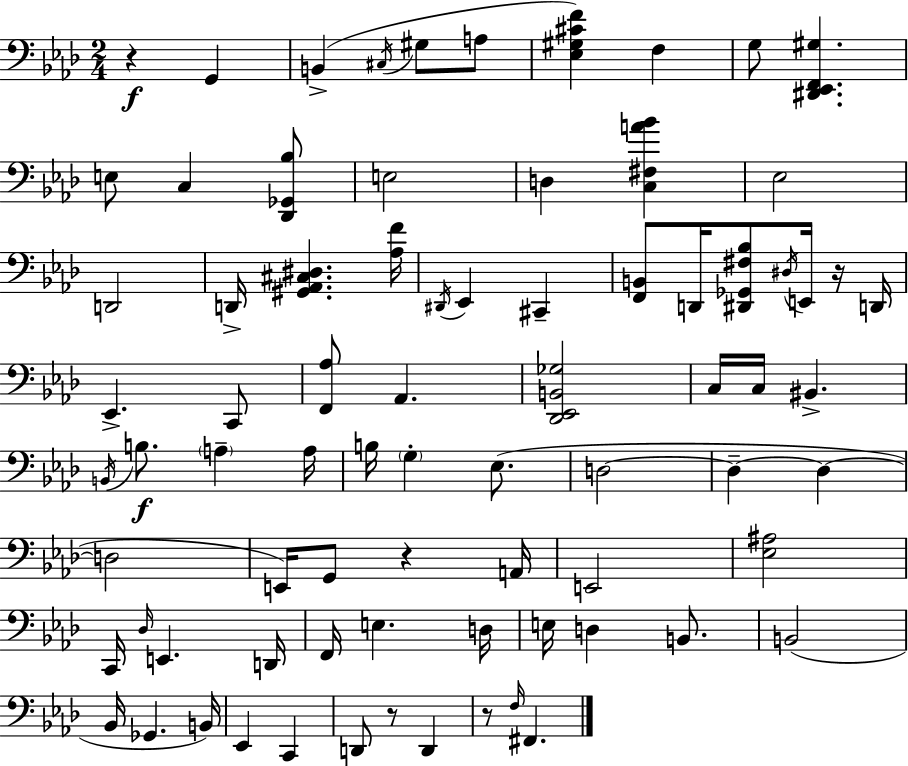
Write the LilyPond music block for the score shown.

{
  \clef bass
  \numericTimeSignature
  \time 2/4
  \key f \minor
  r4\f g,4 | b,4->( \acciaccatura { cis16 } gis8 a8 | <ees gis cis' f'>4) f4 | g8 <dis, ees, f, gis>4. | \break e8 c4 <des, ges, bes>8 | e2 | d4 <c fis a' bes'>4 | ees2 | \break d,2 | d,16-> <gis, aes, cis dis>4. <aes f'>16 | \acciaccatura { dis,16 } ees,4 cis,4-- | <f, b,>8 d,16 <dis, ges, fis bes>8 \acciaccatura { dis16 } e,16 r16 d,16 | \break ees,4.-> c,8 | <f, aes>8 aes,4. | <des, ees, b, ges>2 | c16 c16 bis,4.-> | \break \acciaccatura { b,16 }\f b8. \parenthesize a4-- a16 | b16 \parenthesize g4-. ees8.( | d2~ | d4--~ d4~ | \break d2 | e,16) g,8 r4 a,16 | e,2 | <ees ais>2 | \break c,16 \grace { des16 } e,4. d,16 | f,16 e4. d16 | e16 d4 b,8. | b,2( | \break bes,16 ges,4. b,16) | ees,4 c,4 | d,8 r8 d,4 | r8 \grace { f16 } fis,4. | \break \bar "|."
}